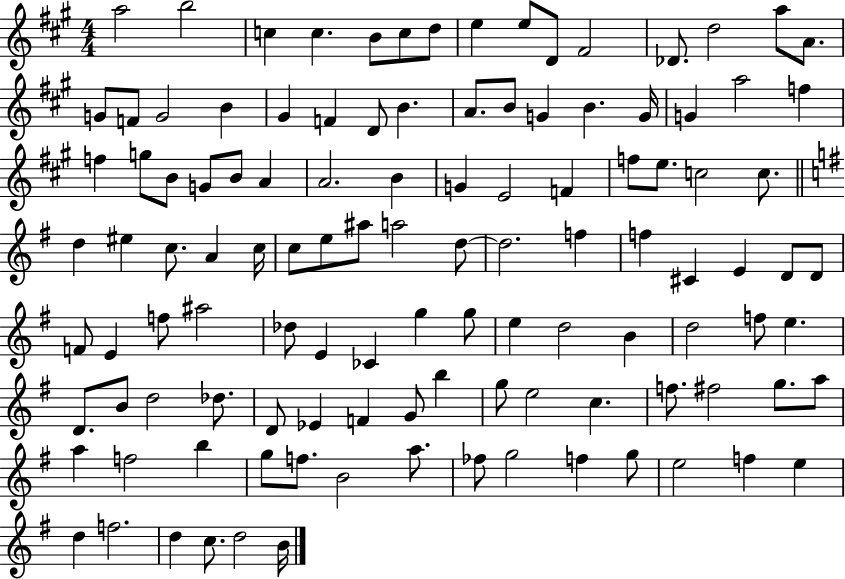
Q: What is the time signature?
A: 4/4